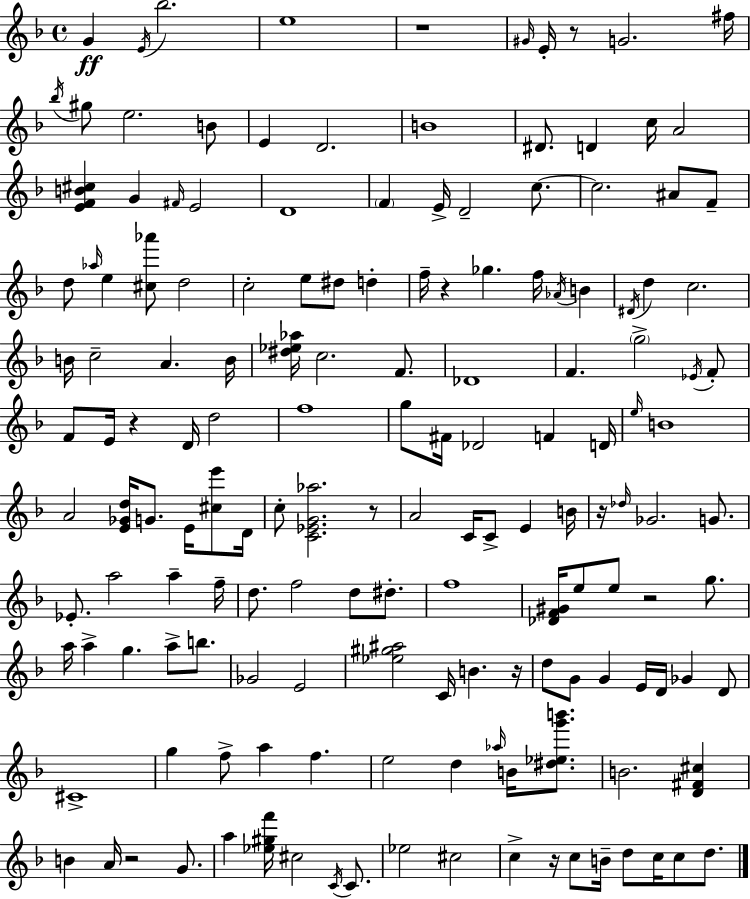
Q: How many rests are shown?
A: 10